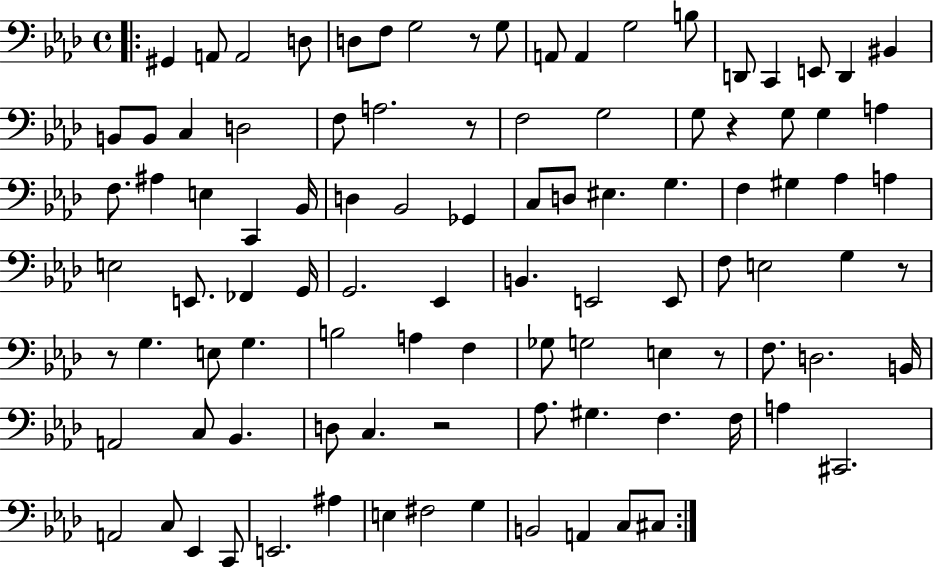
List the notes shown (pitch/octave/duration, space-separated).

G#2/q A2/e A2/h D3/e D3/e F3/e G3/h R/e G3/e A2/e A2/q G3/h B3/e D2/e C2/q E2/e D2/q B#2/q B2/e B2/e C3/q D3/h F3/e A3/h. R/e F3/h G3/h G3/e R/q G3/e G3/q A3/q F3/e. A#3/q E3/q C2/q Bb2/s D3/q Bb2/h Gb2/q C3/e D3/e E#3/q. G3/q. F3/q G#3/q Ab3/q A3/q E3/h E2/e. Fb2/q G2/s G2/h. Eb2/q B2/q. E2/h E2/e F3/e E3/h G3/q R/e R/e G3/q. E3/e G3/q. B3/h A3/q F3/q Gb3/e G3/h E3/q R/e F3/e. D3/h. B2/s A2/h C3/e Bb2/q. D3/e C3/q. R/h Ab3/e. G#3/q. F3/q. F3/s A3/q C#2/h. A2/h C3/e Eb2/q C2/e E2/h. A#3/q E3/q F#3/h G3/q B2/h A2/q C3/e C#3/e